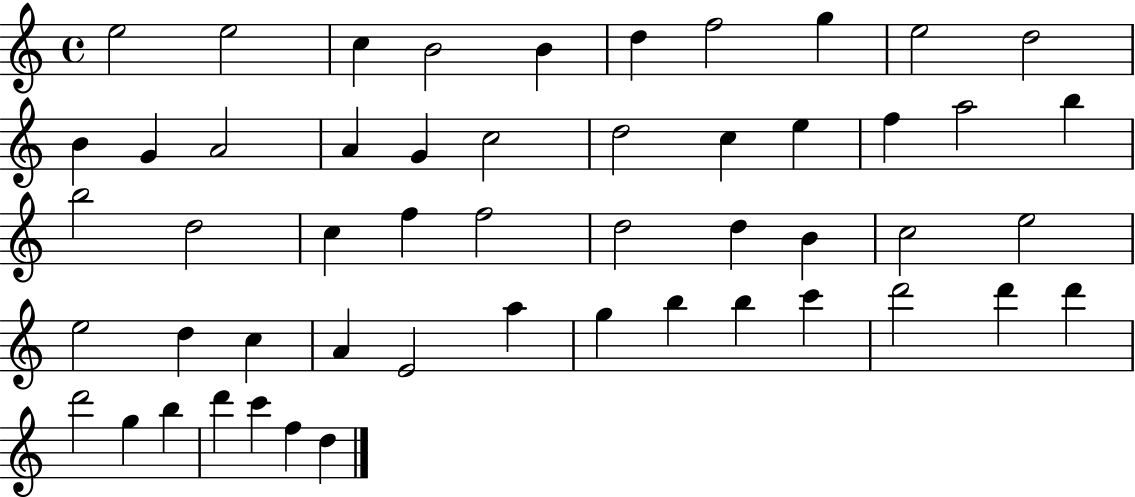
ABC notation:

X:1
T:
M:C
L:1/8
K:C
e4 e4 | c2 B4 B2 | d2 f4 g2 | e4 d4 |
B2 G2 A4 | A2 G2 c4 | d4 c2 e2 | f2 a4 b2 |
b4 d4 | c2 f2 f4 | d4 d2 B2 | c4 e4 |
e4 d2 c2 | A2 E4 a2 | g2 b2 b2 c'2 | d'4 d'2 d'2 |
d'4 g2 b2 | d'2 c'2 f2 d2 |]